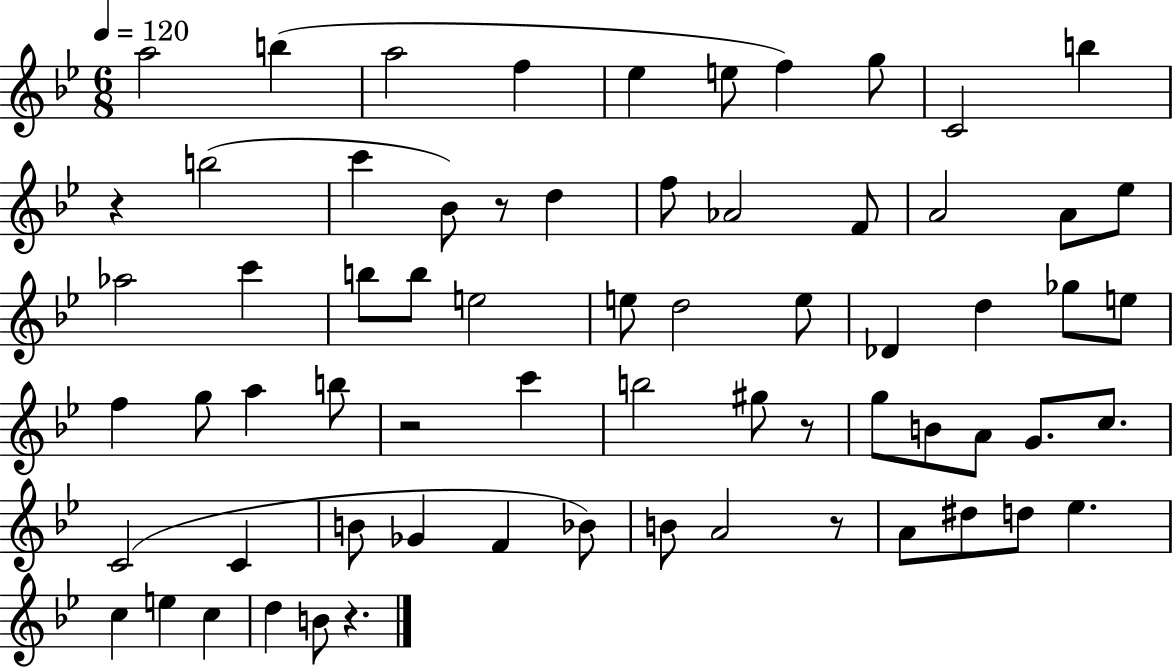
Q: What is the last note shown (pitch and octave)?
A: B4